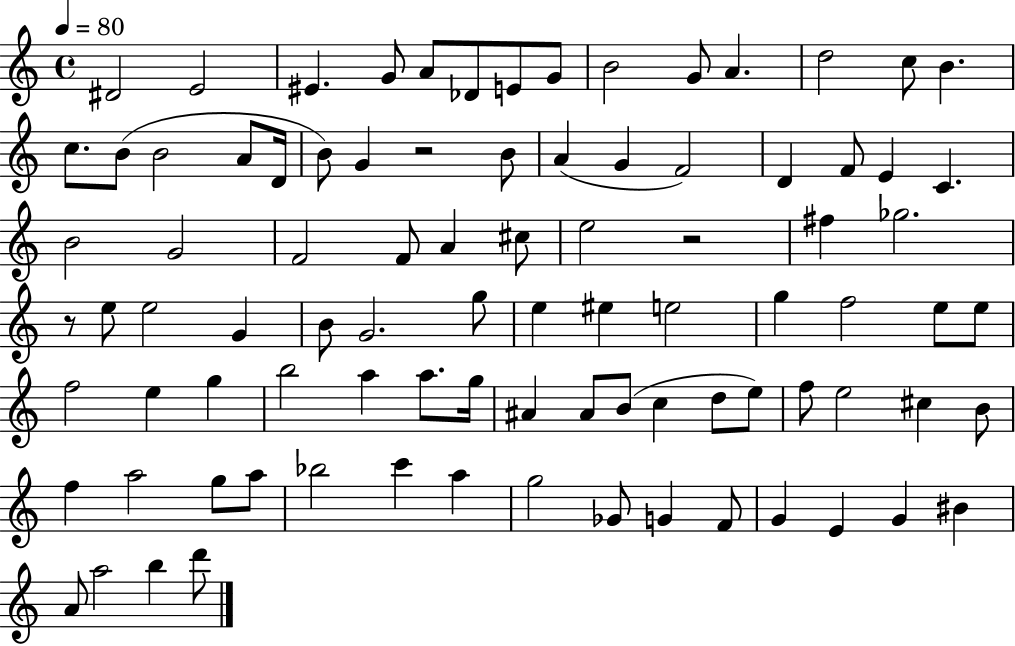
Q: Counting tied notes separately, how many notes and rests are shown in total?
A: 90